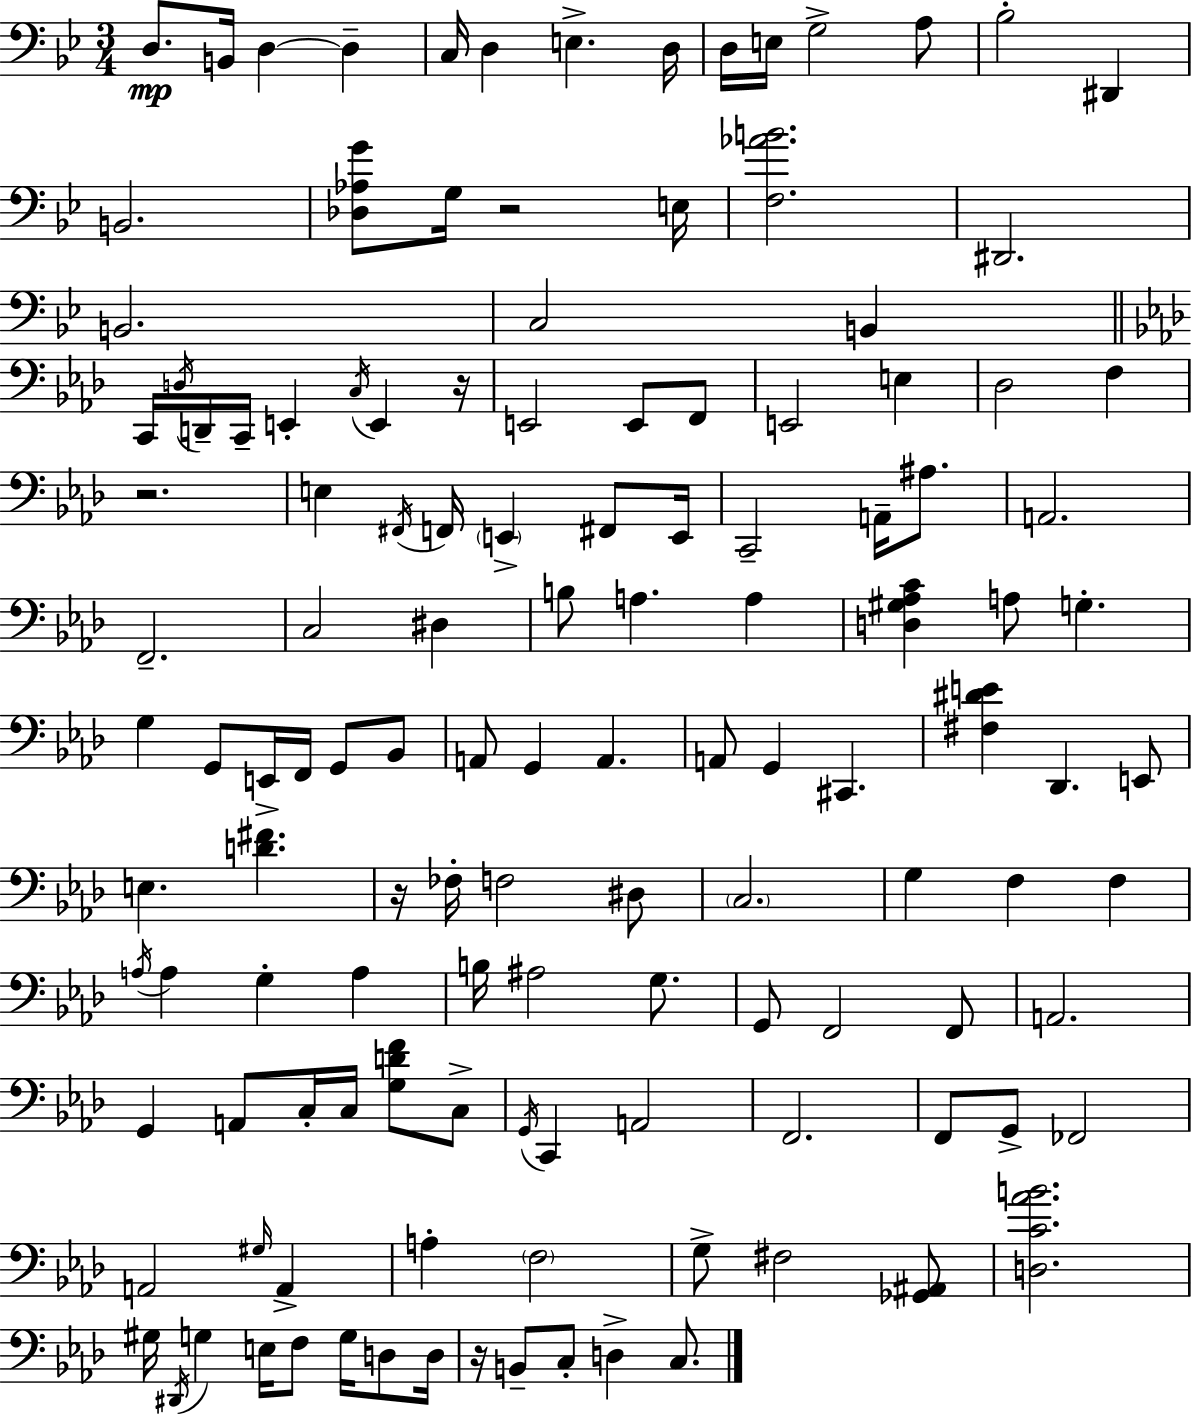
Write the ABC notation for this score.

X:1
T:
M:3/4
L:1/8
K:Gm clef=bass
!mp!D,3/2 =B,,/2 D,2- !tenuto!D,2 | C,/2 D,2 !accent!=E,3 D,/2 | D,/2 =E,/2 !accent!G,4 A, | .B,4 ^D,,2 |
=B,,6 | [_D,_A,G] G,/2 z4 =E,/2 | [F,_A=B]6 | ^D,,6 |
=B,,6 | C,4 =B,,2 ||
K:Ab clef=bass
C,,/2 {/=D,/2} !tenuto!=D,,/2 !tenuto!C,,/2 .=E,,2 {/C,/2} =E,,2 z/2 | =E,,4 =E,, F,, | =E,,4 =E,2 | D,4 F,2 |
z6 | =E,2 {/^F,,/2} =F,,/2 !accent!=E,,2 ^F,, =E,,/2 | !tenuto!C,,4 !tenuto!=A,,/2 ^A,3/2 | =A,,6 |
!tenuto!F,,6 | C,4 ^D,2 | =B, =A,3 =A,2 | [=D,^G,A,C]2 =A, .=G,3 |
G,2 G,, !accent!=E,,/2 F,,/2 G,, B,, | =A,, G,,2 =A,,3 | =A,, G,,2 ^C,,3 | [^F,^D=E]2 _D,,3 =E,, |
=E,3 [=D^F]3 | z/2 ._F,/2 =F,4 ^D, | C,6 | G,2 F,2 F,2 |
{/=A,/2} =A,2 .G,2 =A,2 | =B,/2 ^A,4 G,3/2 | G,, F,,4 F,, | =A,,6 |
G,,2 =A,, .C,/2 C,/2 [G,=DF] !accent!C, | {/G,,/2} C,,2 =A,,4 | F,,6 | F,, !accent!G,, _F,,4 |
=A,,4 {^G,/2} !accent!=A,,2 | .=A,2 F,4 | !accent!G, ^F,4 [_G,,^A,,] | [=D,CA=B]6 |
^G,/2 {/^D,,/2} =G,2 =E,/2 F, =G,/2 =D, =D,/2 | z/2 !tenuto!=B,, .C, !accent!=D,2 C,3/2 |]